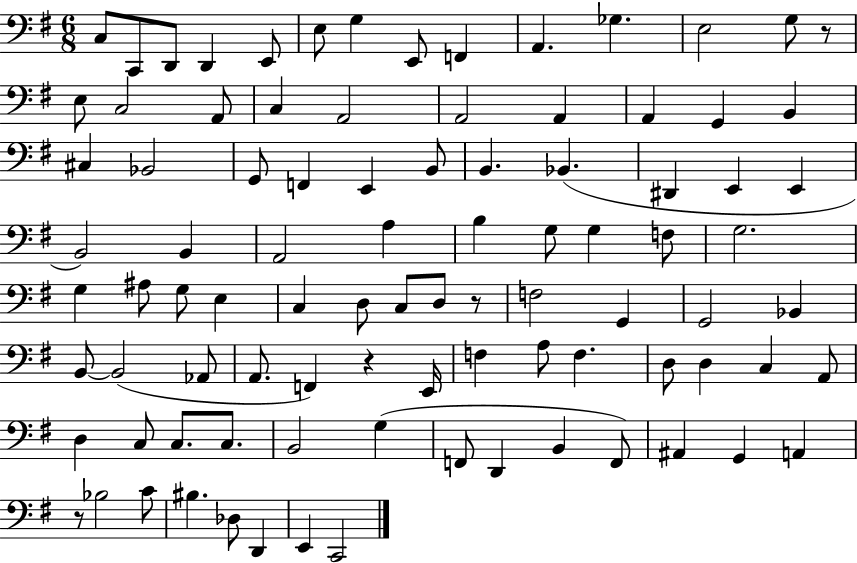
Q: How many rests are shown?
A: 4